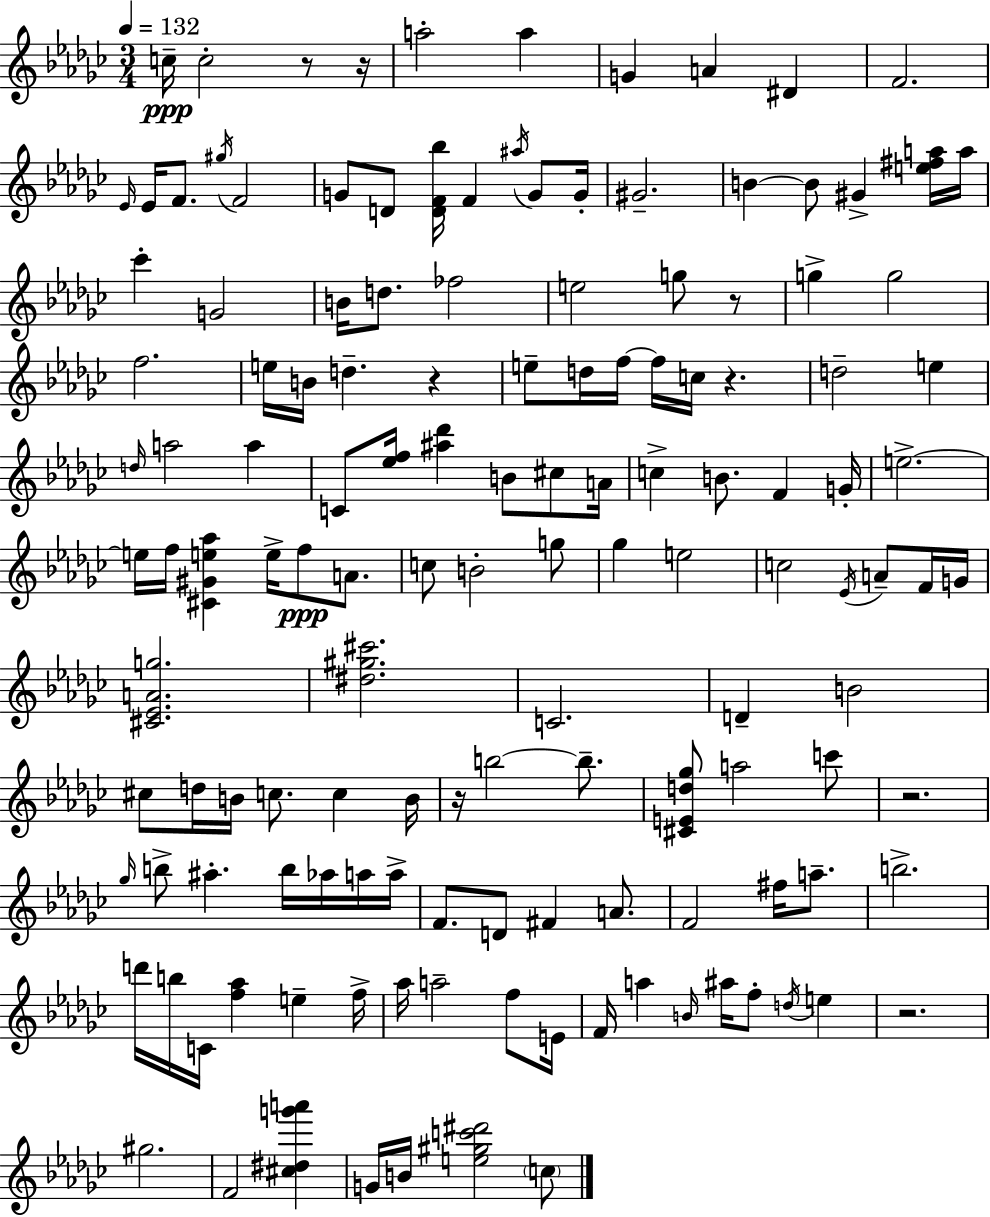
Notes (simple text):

C5/s C5/h R/e R/s A5/h A5/q G4/q A4/q D#4/q F4/h. {Eb4/s} Eb4/s F4/e. {G#5/s} F4/h G4/e D4/e [D4,F4,Bb5]/s F4/q {A#5/s} G4/e G4/s G#4/h. B4/q B4/e G#4/q [E5,F#5,A5]/s A5/s Cb6/q G4/h B4/s D5/e. Fb5/h E5/h G5/e R/e G5/q G5/h F5/h. E5/s B4/s D5/q. R/q E5/e D5/s F5/s F5/s C5/s R/q. D5/h E5/q {D5/s} A5/h A5/q C4/e [Eb5,F5]/s [A#5,Db6]/q B4/e C#5/e A4/s C5/q B4/e. F4/q G4/s E5/h. E5/s F5/s [C#4,G#4,E5,Ab5]/q E5/s F5/e A4/e. C5/e B4/h G5/e Gb5/q E5/h C5/h {Eb4/s} A4/e F4/s G4/s [C#4,Eb4,A4,G5]/h. [D#5,G#5,C#6]/h. C4/h. D4/q B4/h C#5/e D5/s B4/s C5/e. C5/q B4/s R/s B5/h B5/e. [C#4,E4,D5,Gb5]/e A5/h C6/e R/h. {Gb5/s} B5/e A#5/q. B5/s Ab5/s A5/s A5/s F4/e. D4/e F#4/q A4/e. F4/h F#5/s A5/e. B5/h. D6/s B5/s C4/s [F5,Ab5]/q E5/q F5/s Ab5/s A5/h F5/e E4/s F4/s A5/q {B4/s} A#5/s F5/e {D5/s} E5/q R/h. G#5/h. F4/h [C#5,D#5,G6,A6]/q G4/s B4/s [E5,G#5,C6,D#6]/h C5/e